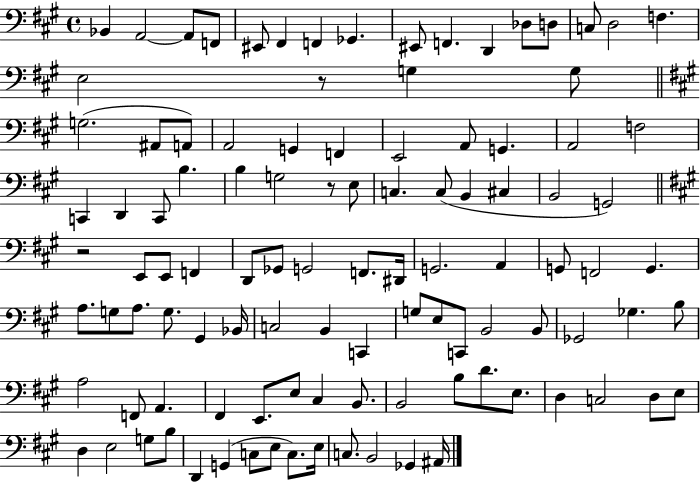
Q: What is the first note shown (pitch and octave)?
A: Bb2